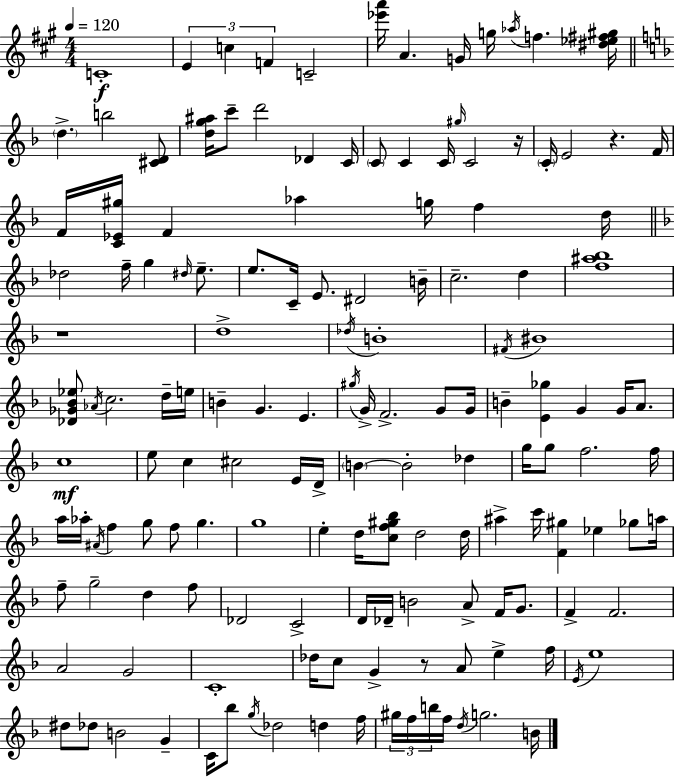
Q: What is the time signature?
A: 4/4